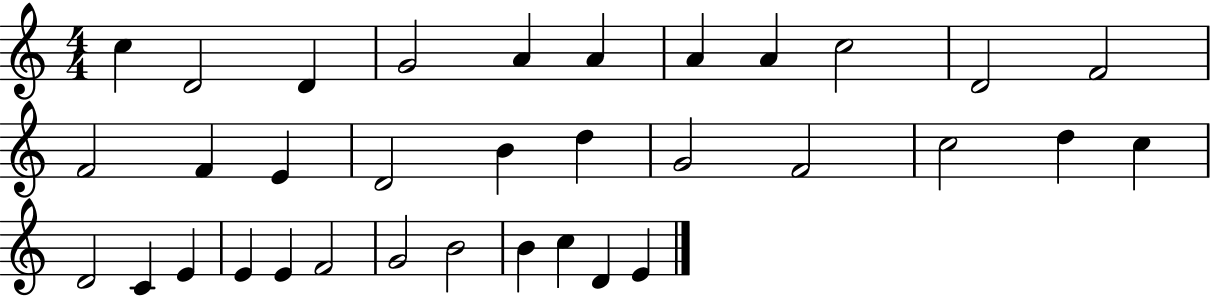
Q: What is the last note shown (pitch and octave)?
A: E4